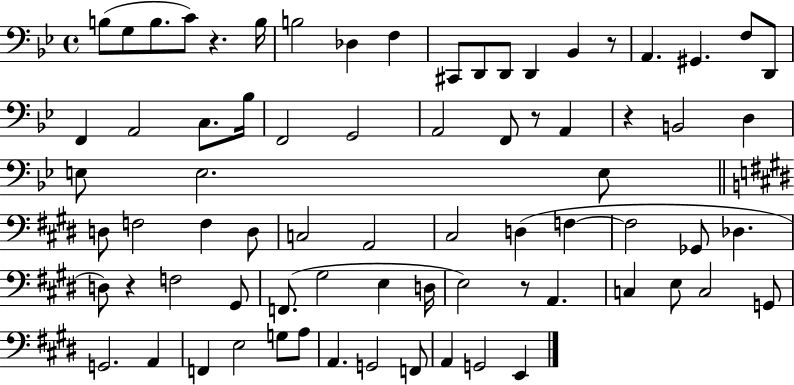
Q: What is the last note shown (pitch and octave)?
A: E2